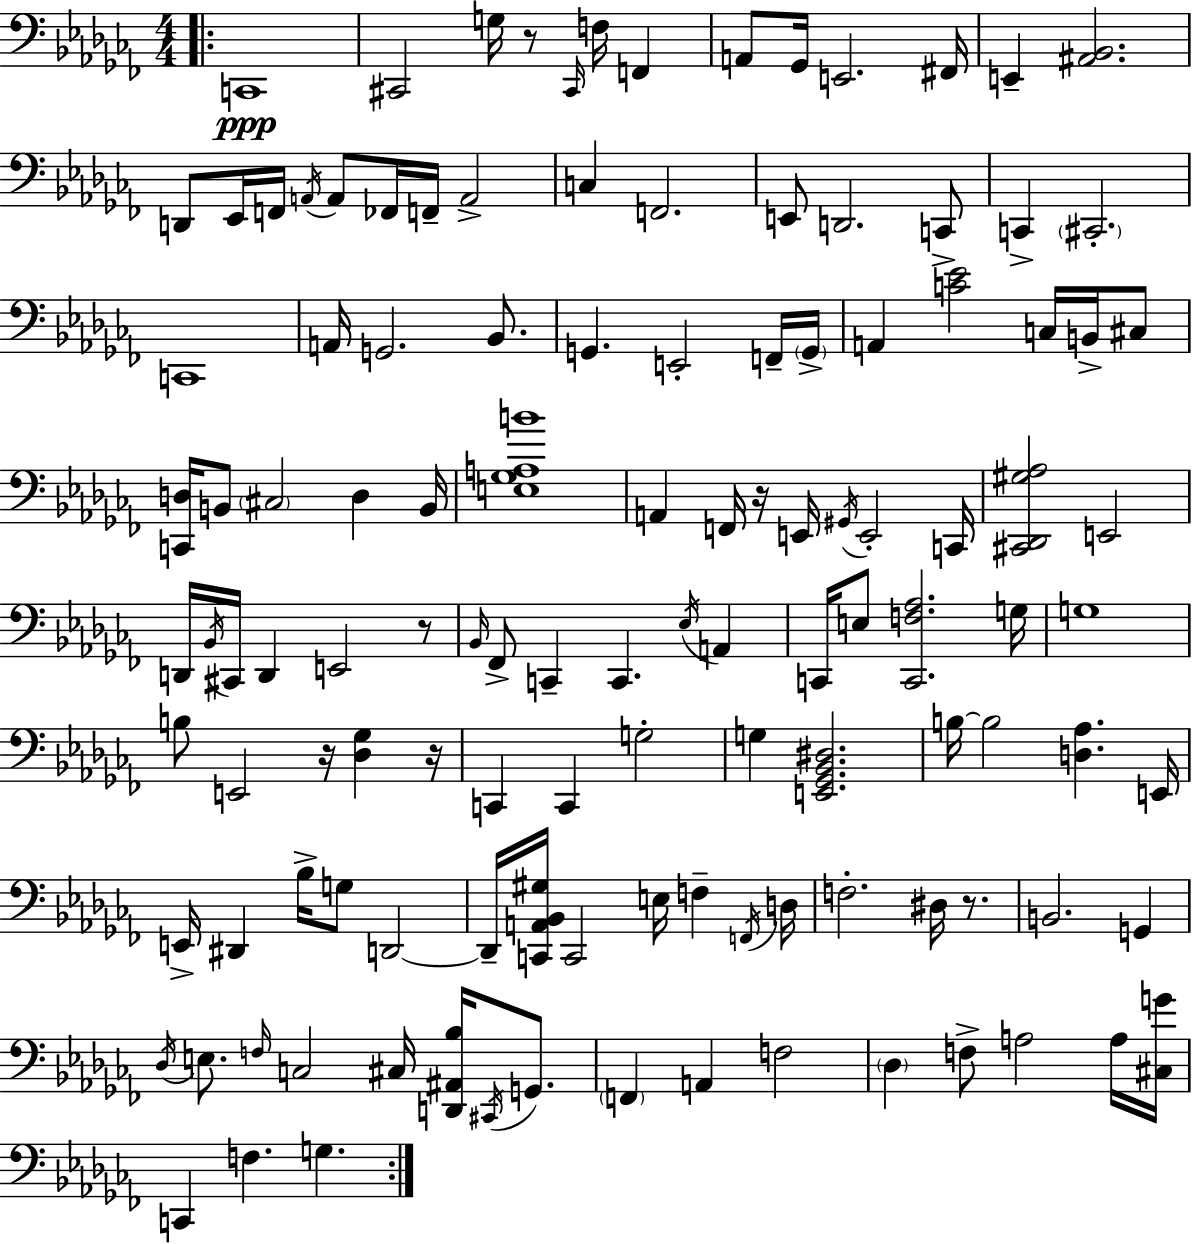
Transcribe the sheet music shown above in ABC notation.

X:1
T:
M:4/4
L:1/8
K:Abm clef=bass
|: !ppp!=C,,8 | ^C,,4 =G,/2 z {^C,,/2} =F,/2 =F,,2 | =A,, G,,/2 =E,,6 ^F,,/2 | !tenuto!=E,,2 [^A,,B,,]6 |
=D,, E,,/2 =F,,/2 {/=A,,/2} =A,, _F,,/2 !tenuto!=F,,/2 !accent!=A,,4 | =C,2 =F,,6 | =E,, =D,,6 !accent!=C,, | !accent!=C,,2 .^C,,6 |
=C,,8 | =A,,/2 =G,,6 B,,3/2 | =G,,3 .=E,,4 !tenuto!=F,,/2 !accent!=G,,/2 | =A,,2 [=CE]4 =C,/2 !accent!=B,,/2 ^C, |
[=C,,=D,]/2 =B,, ^C,4 =D,2 =B,,/2 | [=E,G,=A,=B]8 | =A,,2 =F,,/2 z/2 =E,,/2 {/^G,,/2} .=E,,4 =C,,/2 | [^C,,D,,^G,A,]4 =E,,4 |
=D,,/2 {/B,,/2} ^C,,/2 =D,,2 =E,,4 z | {B,,/2} !accent!F,, !tenuto!=C,,2 =C,,3 {/E,/2} =A,,2 | =C,,/2 =E, [=C,,=F,A,]6 =G,/2 | =G,8 |
=B, =E,,4 z/2 [D,G,]2 z/2 | =C,,2 =C,,2 .=G,4 | =G,2 [=E,,_G,,B,,^D,]6 | =B,/2- =B,4 [=D,A,]3 =E,,/2 |
!accent!=E,,/2 ^D,,2 !accent!B,/2 =G, =D,,4- | !tenuto!=D,,/2 [=C,,=A,,B,,^G,]/2 =C,,4 =E,/2 !tenuto!=F,2 {/=F,,/2} =D,/2 | .=F,6 ^D,/2 z3/2 | =B,,6 =G,,2 |
{/D,/2} =E,3/2 {=F,/2} =C,4 ^C,/2 [=D,,^A,,B,]/2 {/^C,,/2} =G,,3/2 | =F,,2 =A,,2 =F,4 | D,2 !accent!=F, =A,4 =A,/2 [^C,=G]/2 | =C,,2 =F,3 =G,3 :|